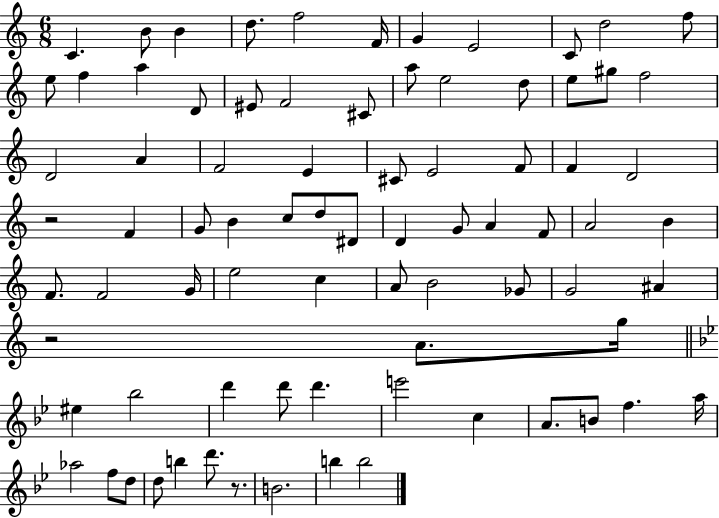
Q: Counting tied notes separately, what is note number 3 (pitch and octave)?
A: B4